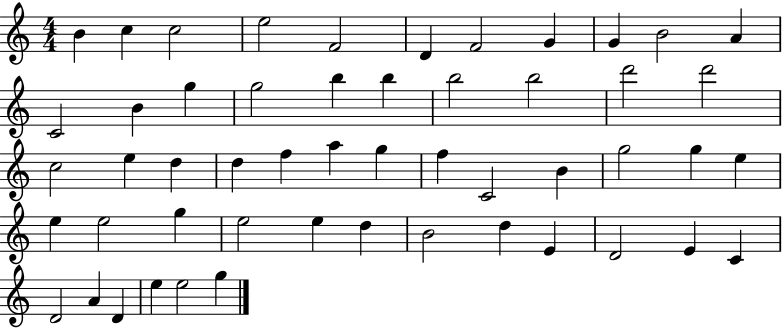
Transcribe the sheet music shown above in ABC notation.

X:1
T:
M:4/4
L:1/8
K:C
B2 c2 c4 | e4 F4 | D2 F4 G2 | G2 B4 A2 |
C4 B2 g2 | g4 b2 b2 | b4 b4 | d'4 d'4 |
c4 e2 d2 | d2 f2 a2 g2 | f2 C4 B2 | g4 g2 e2 |
e2 e4 g2 | e4 e2 d2 | B4 d2 E2 | D4 E2 C2 |
D4 A2 D2 | e2 e4 g2 |]